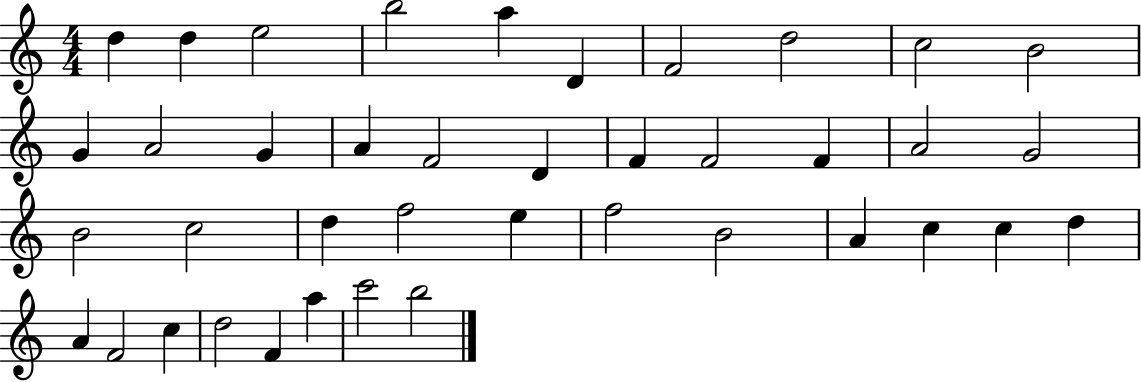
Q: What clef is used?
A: treble